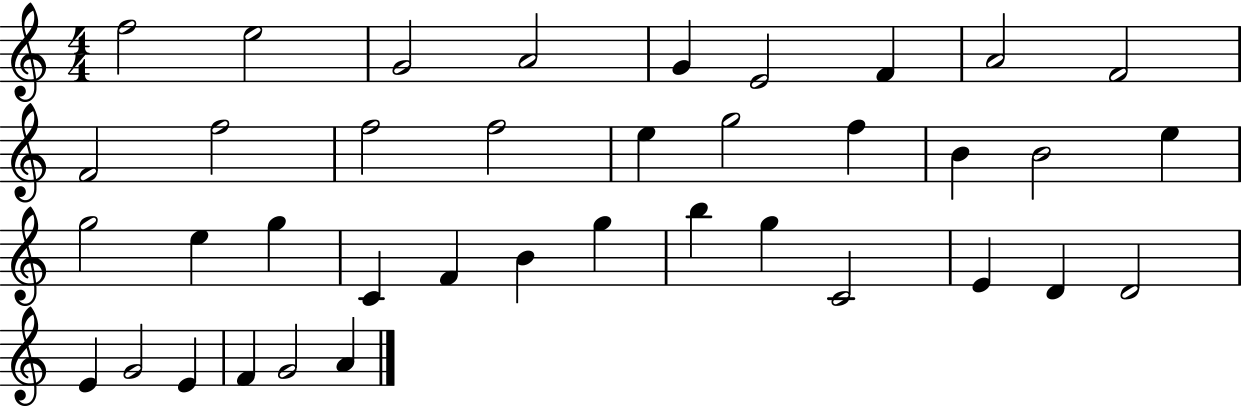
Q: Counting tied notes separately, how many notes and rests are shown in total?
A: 38